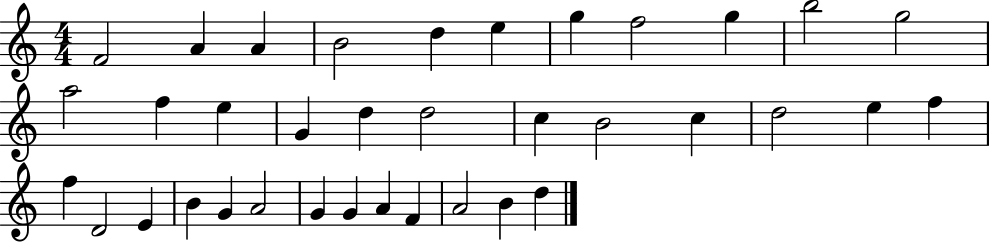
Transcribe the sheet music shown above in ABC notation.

X:1
T:
M:4/4
L:1/8
K:C
F4 A2 A2 | B4 d2 e2 | g2 f4 g2 | b4 g4 |
a4 f2 e2 | G2 d2 d4 | c2 B4 c2 | d4 e2 f2 |
f2 D4 E2 | B2 G2 A4 | G2 G2 A2 F2 | A4 B2 d2 |]